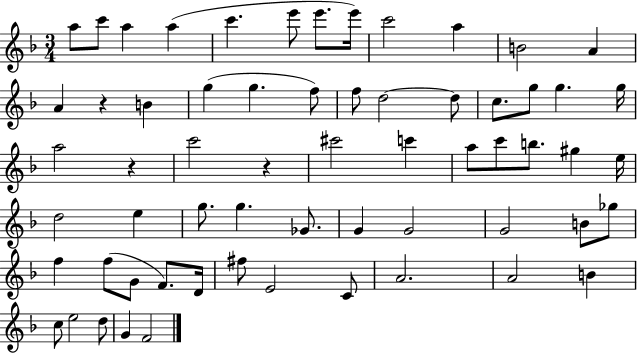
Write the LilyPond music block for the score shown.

{
  \clef treble
  \numericTimeSignature
  \time 3/4
  \key f \major
  a''8 c'''8 a''4 a''4( | c'''4. e'''8 e'''8. e'''16) | c'''2 a''4 | b'2 a'4 | \break a'4 r4 b'4 | g''4( g''4. f''8) | f''8 d''2~ d''8 | c''8. g''8 g''4. g''16 | \break a''2 r4 | c'''2 r4 | cis'''2 c'''4 | a''8 c'''8 b''8. gis''4 e''16 | \break d''2 e''4 | g''8. g''4. ges'8. | g'4 g'2 | g'2 b'8 ges''8 | \break f''4 f''8( g'8 f'8.) d'16 | fis''8 e'2 c'8 | a'2. | a'2 b'4 | \break c''8 e''2 d''8 | g'4 f'2 | \bar "|."
}